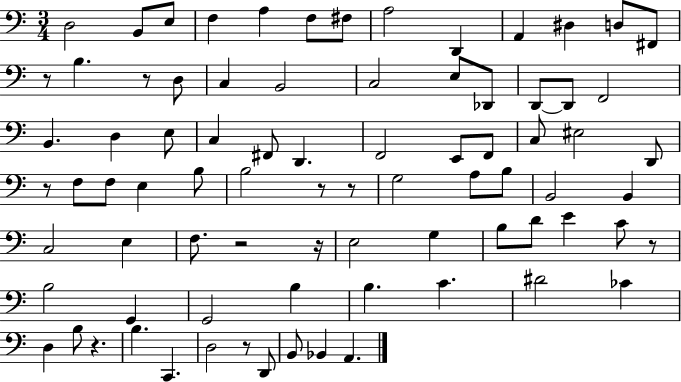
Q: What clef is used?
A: bass